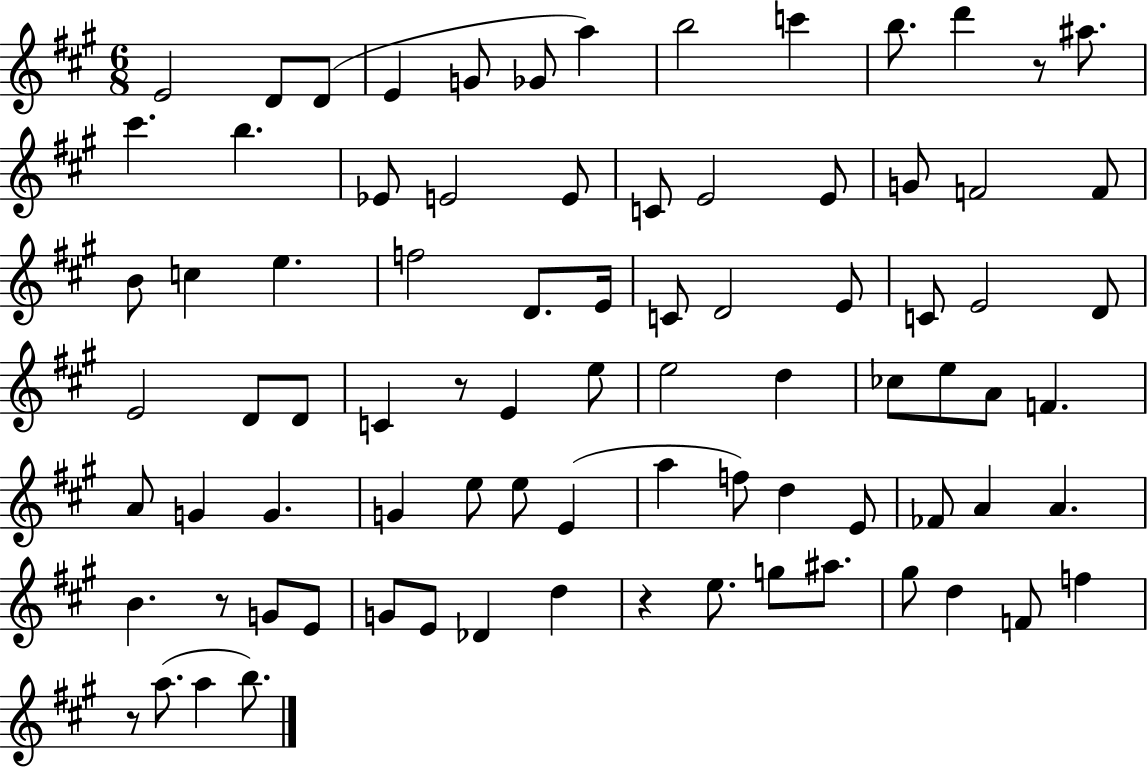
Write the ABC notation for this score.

X:1
T:
M:6/8
L:1/8
K:A
E4 D (D | E2 =G _G a2) | b4 =c'2 | b3/2 d'2 z ^a3/2 |
c'3 b3 | _E =E4 =E | =C E4 E | =G =F4 =F |
B =c2 e3 | =f4 D3/2 E/2 | =C D4 E | =C E4 D |
E4 D D | =C2 z E2 e | e4 d2 | _c e A =F3 |
A =G2 =G3 | =G2 e e (E2 | a2 =f) d2 E | _F A2 A3 |
B3 z =G E | =G E _D2 =d2 | z2 e3/2 =g ^a3/2 | g d2 =F =f2 |
z (a3/2 a2 b3/2) |]